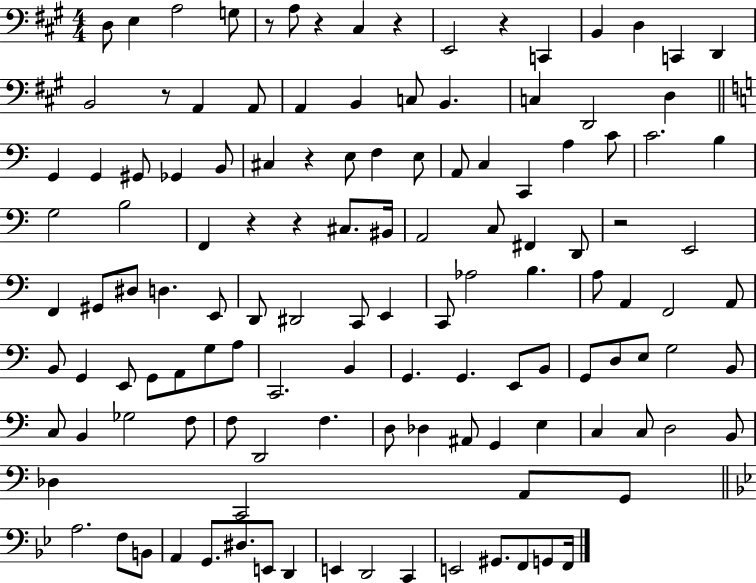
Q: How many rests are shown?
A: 9